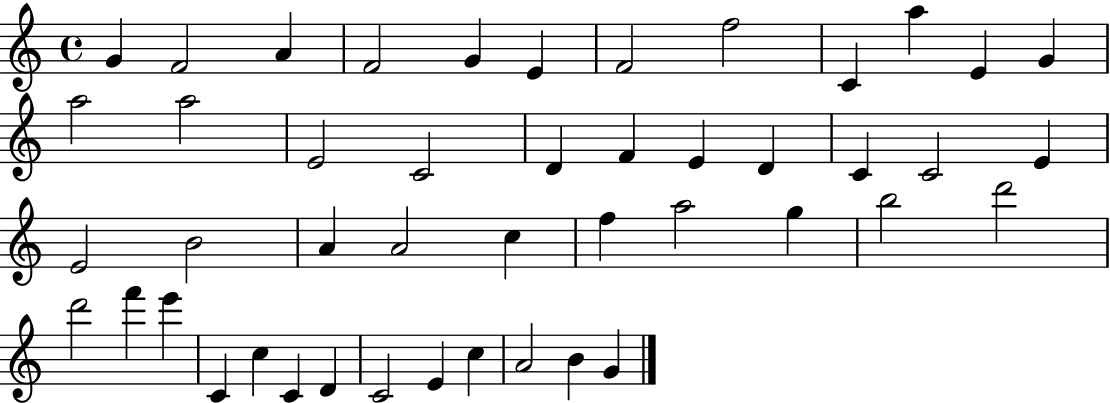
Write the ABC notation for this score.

X:1
T:
M:C
L:1/8
K:C
G2 F4 A2 | F4 G2 E2 | F4 f4 | C2 a2 E2 G2 |
a4 a4 | E4 C4 | D2 F2 E2 D2 | C2 C4 E2 |
E4 B4 | A2 A4 c2 | f2 a4 g2 | b4 d'4 |
d'4 f'2 e'2 | C2 c2 C2 D2 | C4 E2 c2 | A4 B2 G2 |]